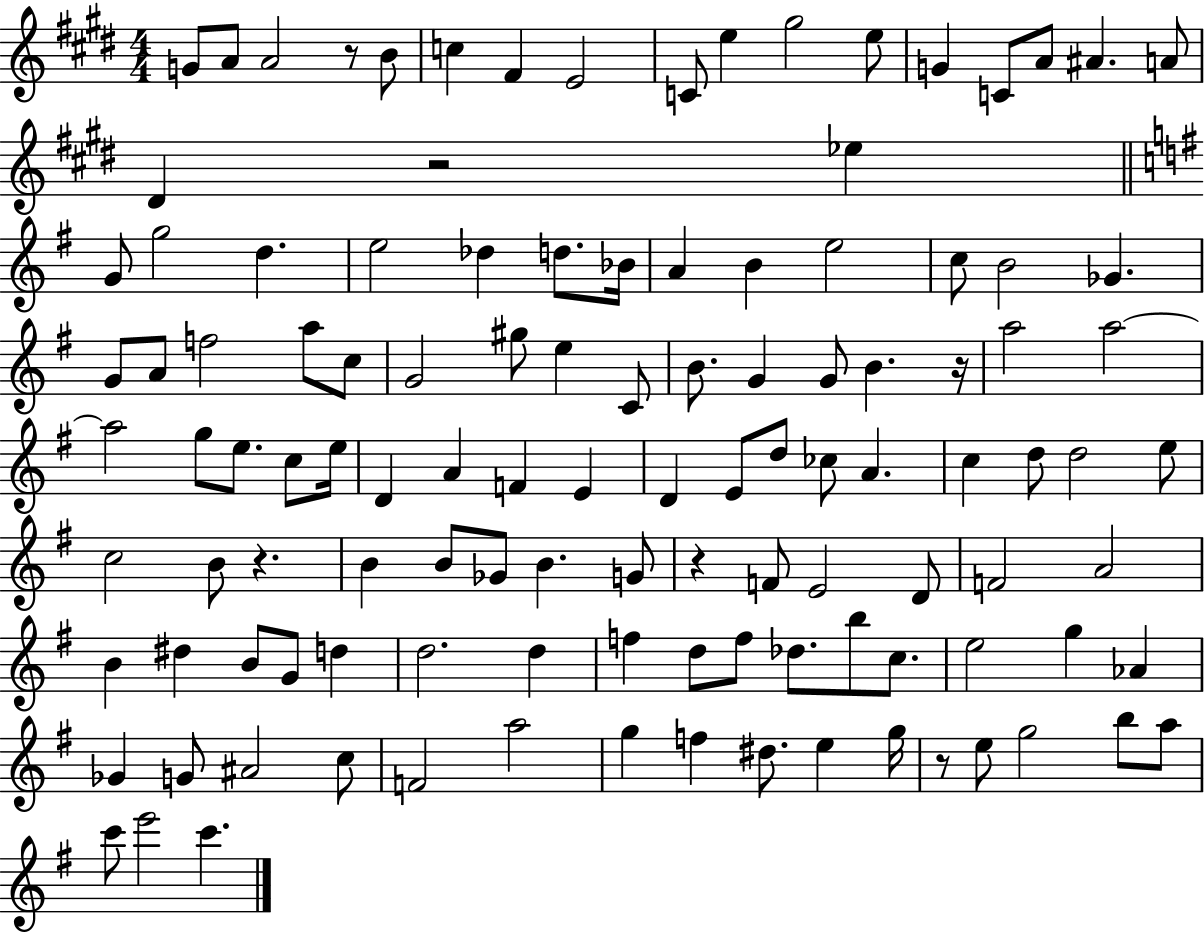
{
  \clef treble
  \numericTimeSignature
  \time 4/4
  \key e \major
  g'8 a'8 a'2 r8 b'8 | c''4 fis'4 e'2 | c'8 e''4 gis''2 e''8 | g'4 c'8 a'8 ais'4. a'8 | \break dis'4 r2 ees''4 | \bar "||" \break \key g \major g'8 g''2 d''4. | e''2 des''4 d''8. bes'16 | a'4 b'4 e''2 | c''8 b'2 ges'4. | \break g'8 a'8 f''2 a''8 c''8 | g'2 gis''8 e''4 c'8 | b'8. g'4 g'8 b'4. r16 | a''2 a''2~ | \break a''2 g''8 e''8. c''8 e''16 | d'4 a'4 f'4 e'4 | d'4 e'8 d''8 ces''8 a'4. | c''4 d''8 d''2 e''8 | \break c''2 b'8 r4. | b'4 b'8 ges'8 b'4. g'8 | r4 f'8 e'2 d'8 | f'2 a'2 | \break b'4 dis''4 b'8 g'8 d''4 | d''2. d''4 | f''4 d''8 f''8 des''8. b''8 c''8. | e''2 g''4 aes'4 | \break ges'4 g'8 ais'2 c''8 | f'2 a''2 | g''4 f''4 dis''8. e''4 g''16 | r8 e''8 g''2 b''8 a''8 | \break c'''8 e'''2 c'''4. | \bar "|."
}